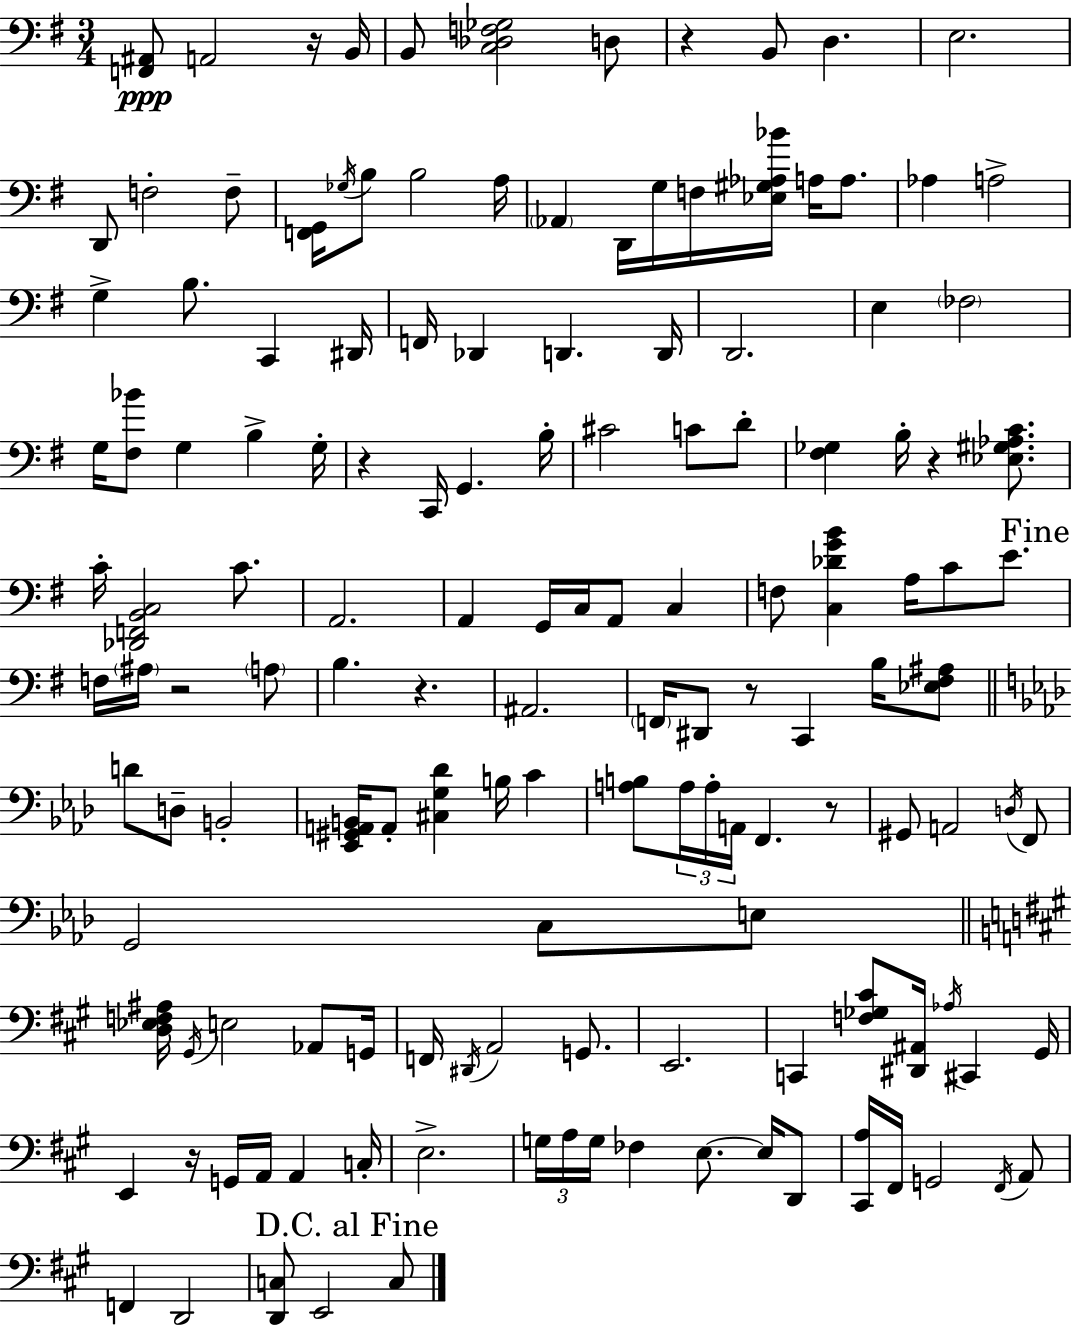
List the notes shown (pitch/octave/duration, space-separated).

[F2,A#2]/e A2/h R/s B2/s B2/e [C3,Db3,F3,Gb3]/h D3/e R/q B2/e D3/q. E3/h. D2/e F3/h F3/e [F2,G2]/s {Gb3/s} B3/e B3/h A3/s Ab2/q D2/s G3/s F3/s [Eb3,G#3,Ab3,Bb4]/s A3/s A3/e. Ab3/q A3/h G3/q B3/e. C2/q D#2/s F2/s Db2/q D2/q. D2/s D2/h. E3/q Fb3/h G3/s [F#3,Bb4]/e G3/q B3/q G3/s R/q C2/s G2/q. B3/s C#4/h C4/e D4/e [F#3,Gb3]/q B3/s R/q [Eb3,G#3,Ab3,C4]/e. C4/s [Db2,F2,B2,C3]/h C4/e. A2/h. A2/q G2/s C3/s A2/e C3/q F3/e [C3,Db4,G4,B4]/q A3/s C4/e E4/e. F3/s A#3/s R/h A3/e B3/q. R/q. A#2/h. F2/s D#2/e R/e C2/q B3/s [Eb3,F#3,A#3]/e D4/e D3/e B2/h [Eb2,G#2,A2,B2]/s A2/e [C#3,G3,Db4]/q B3/s C4/q [A3,B3]/e 3(A3/s A3/s A2/s) F2/q. R/e G#2/e A2/h {D3/s} F2/e G2/h C3/e E3/e [D3,Eb3,F3,A#3]/s {G#2/s} E3/h Ab2/e G2/s F2/s {D#2/s} A2/h G2/e. E2/h. C2/q [F3,Gb3,C#4]/e [D#2,A#2]/s {Ab3/s} C#2/q G#2/s E2/q R/s G2/s A2/s A2/q C3/s E3/h. 3(G3/s A3/s G3/s) Fb3/q E3/e. E3/s D2/e [C#2,A3]/s F#2/s G2/h {F#2/s} A2/e F2/q D2/h [D2,C3]/e E2/h C3/e